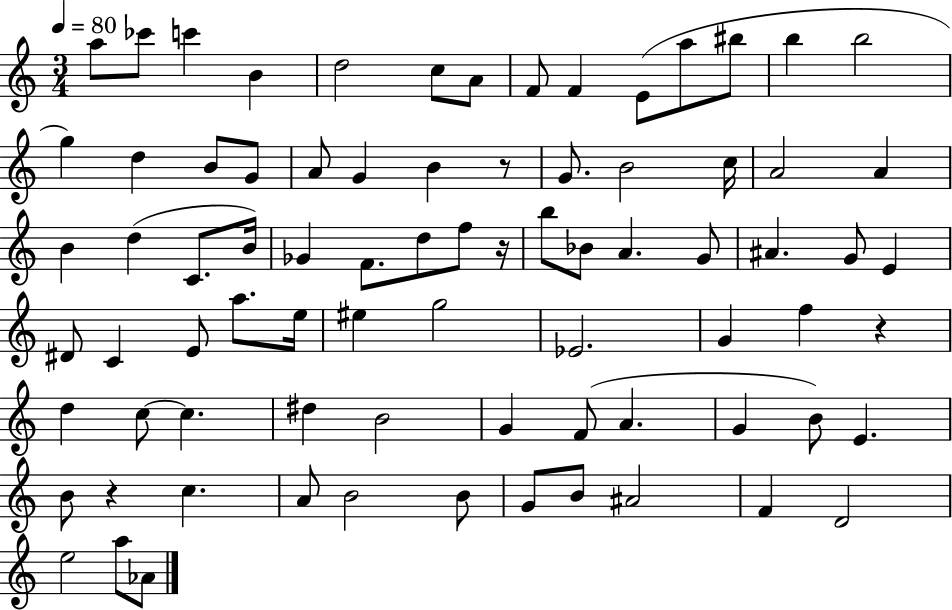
X:1
T:
M:3/4
L:1/8
Q:1/4=80
K:C
a _c' =c'2 B2 | d4 c A | F F2 (E a ^b | b2 b4 |
g2) d2 B G | A G2 B2 z | G3/2 B4 c/2 | A4 A2 |
B2 (d2 C3/2 B/2) | _G2 F3/2 d f z/2 | b _B A3 G | ^A3 G E2 |
^D C2 E a3/2 e/2 | ^e2 g4 | _E6 | G2 f2 z2 |
d2 c- c3 | ^d2 B4 | G2 (F A3 | G2 B) E3 |
B z2 c3 | A B4 B | G B ^A4 | F2 D4 |
e4 a _A |]